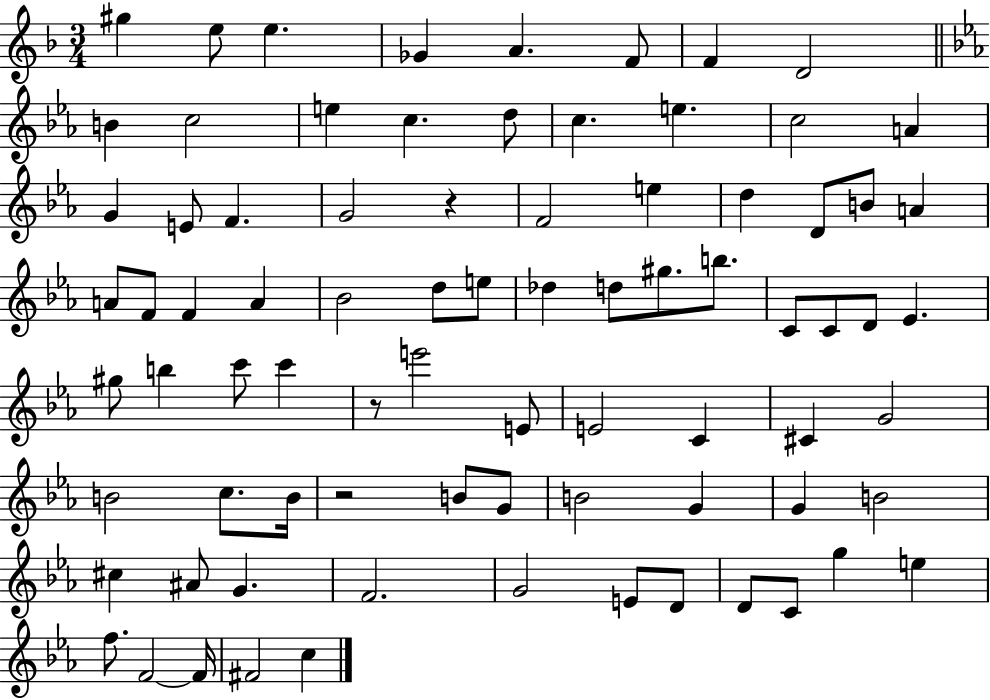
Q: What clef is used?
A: treble